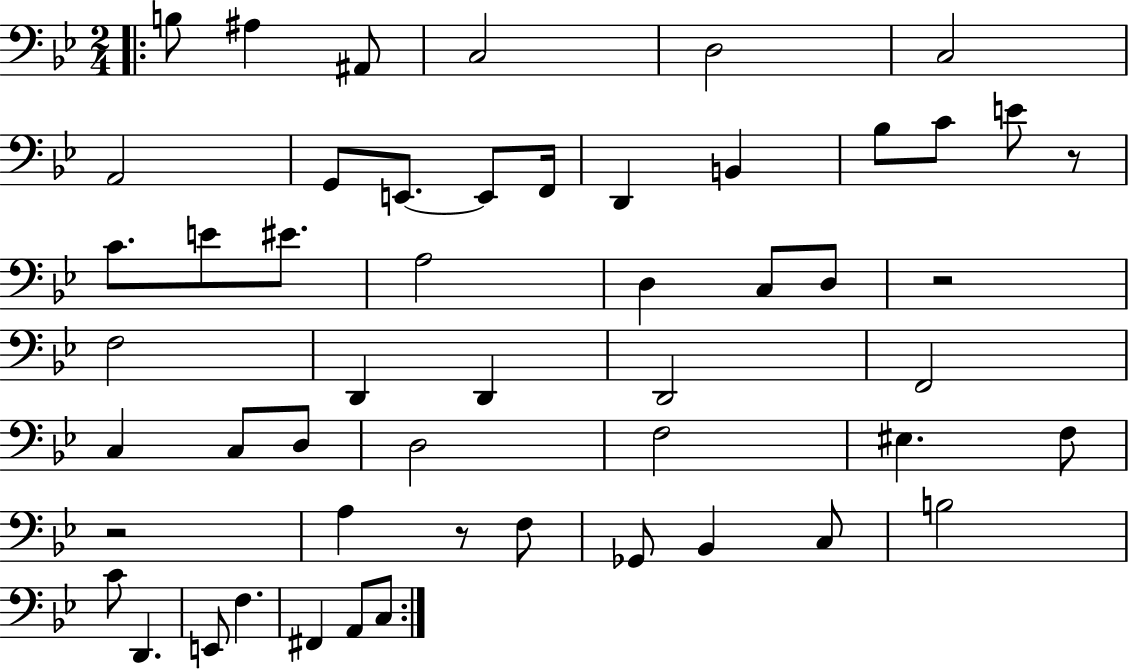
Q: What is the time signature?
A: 2/4